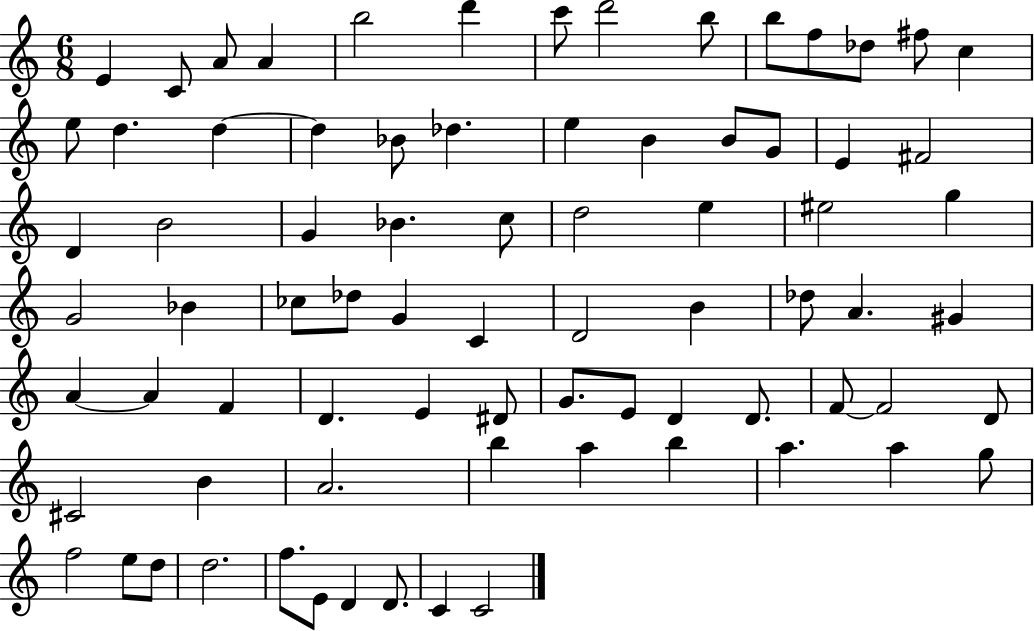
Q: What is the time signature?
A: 6/8